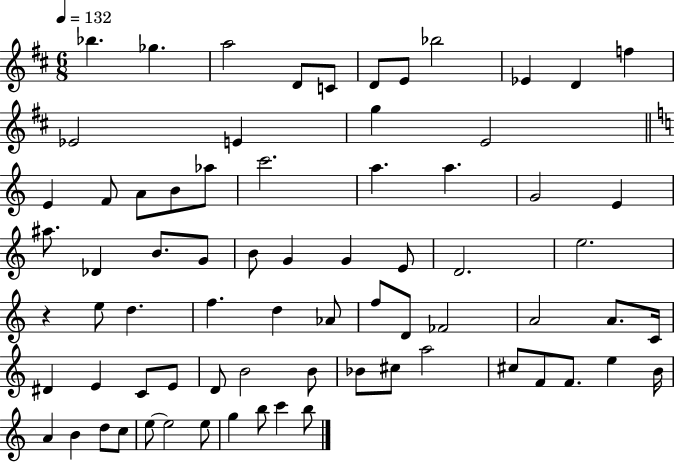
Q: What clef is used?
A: treble